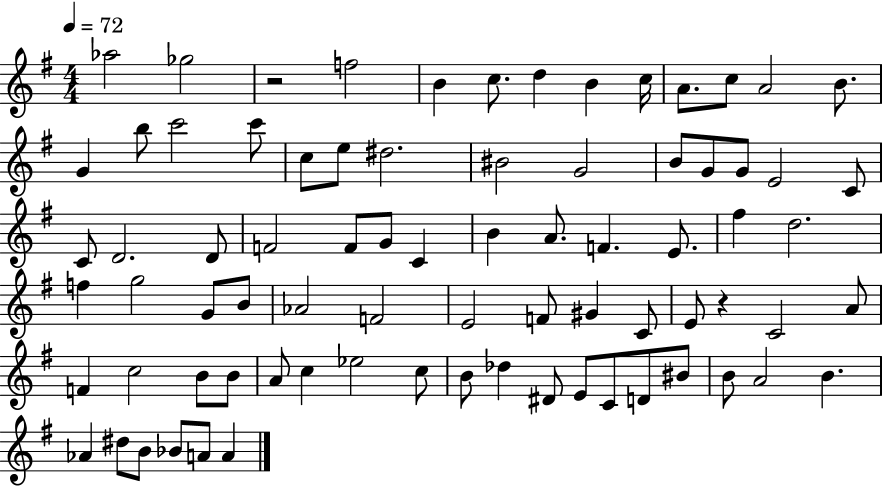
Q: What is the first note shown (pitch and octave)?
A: Ab5